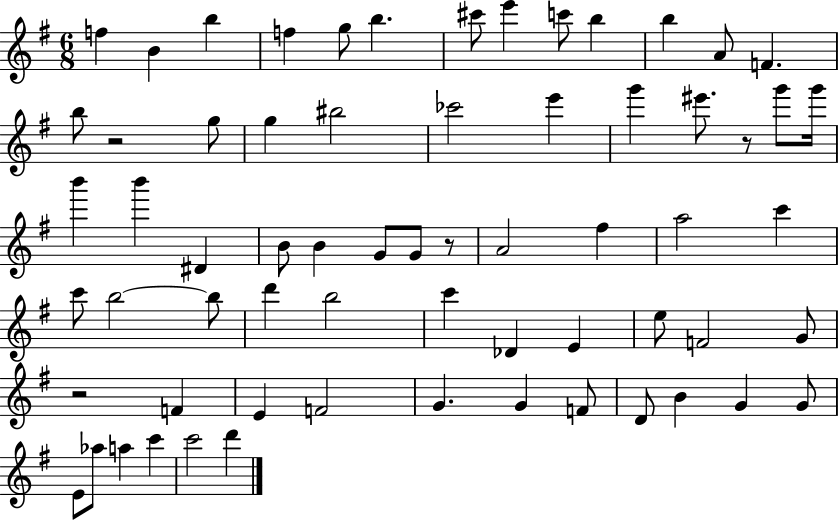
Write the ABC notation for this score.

X:1
T:
M:6/8
L:1/8
K:G
=f2 B2 b2 | =f2 g b3 | ^c' e'2 =c' b2 | b2 A =F3 |
b z4 g | g2 ^b4 | _c'4 e'2 | g'2 ^e'3/2 z g' g'/2 |
b'2 b'2 ^D2 | B B2 G G z | A4 f2 | a4 c'2 |
c' b4- b | d'2 b4 | c'2 _D2 E2 | e =F4 G |
z4 =F2 | E2 =F4 | G3 G2 =F | D B2 G2 G |
E _a =a2 c'2 | c'4 d'2 |]